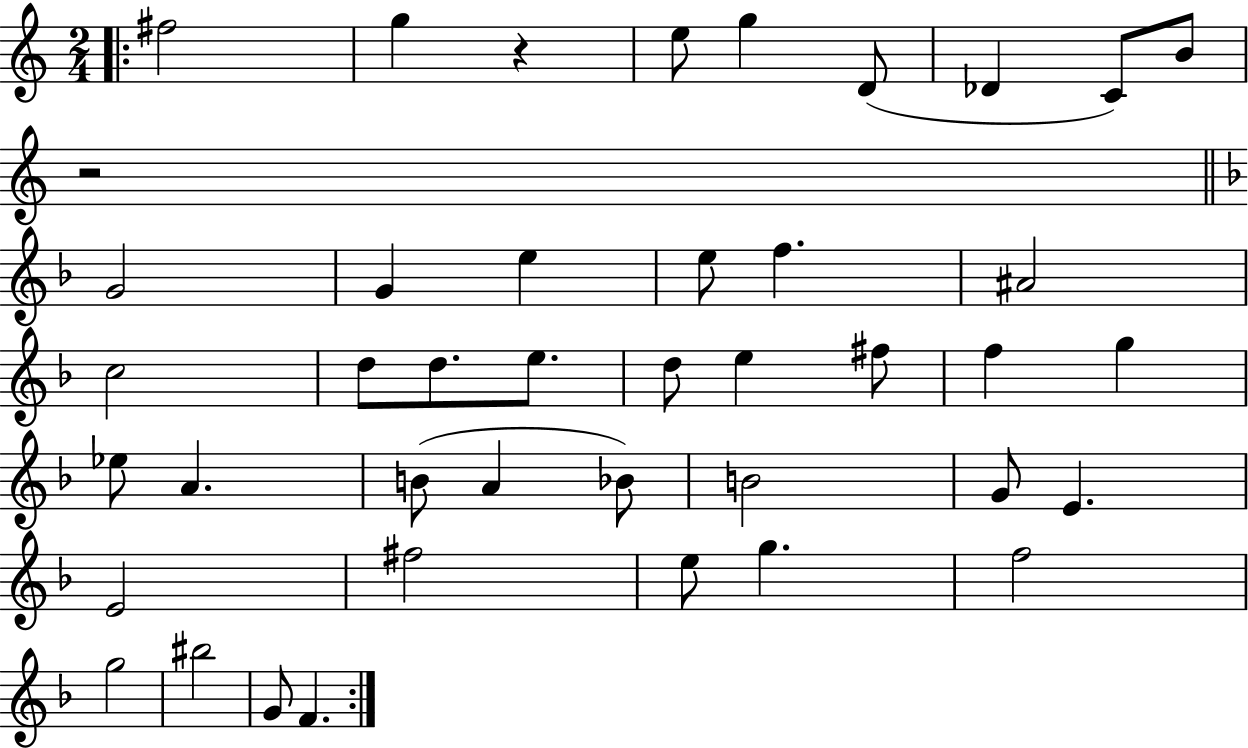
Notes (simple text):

F#5/h G5/q R/q E5/e G5/q D4/e Db4/q C4/e B4/e R/h G4/h G4/q E5/q E5/e F5/q. A#4/h C5/h D5/e D5/e. E5/e. D5/e E5/q F#5/e F5/q G5/q Eb5/e A4/q. B4/e A4/q Bb4/e B4/h G4/e E4/q. E4/h F#5/h E5/e G5/q. F5/h G5/h B#5/h G4/e F4/q.